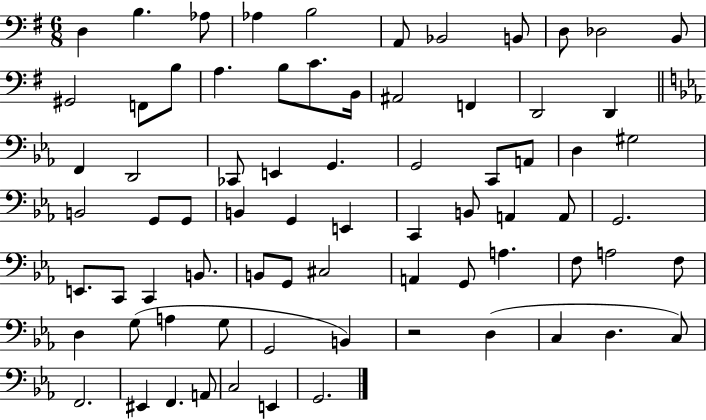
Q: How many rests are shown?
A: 1